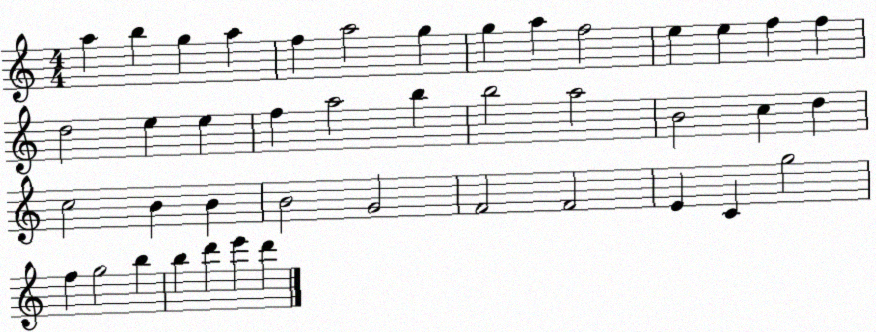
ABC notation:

X:1
T:
M:4/4
L:1/8
K:C
a2 b2 g2 a2 | f2 a4 g2 | g2 a2 f4 | e2 e2 f2 f2 |
d4 e2 e2 | f2 a4 b2 | b4 a4 | B4 c2 d2 |
c4 B2 B2 | B4 G4 | F4 F4 | E2 C2 g4 |
f2 g4 b2 | b2 d'2 e'2 d'2 |]